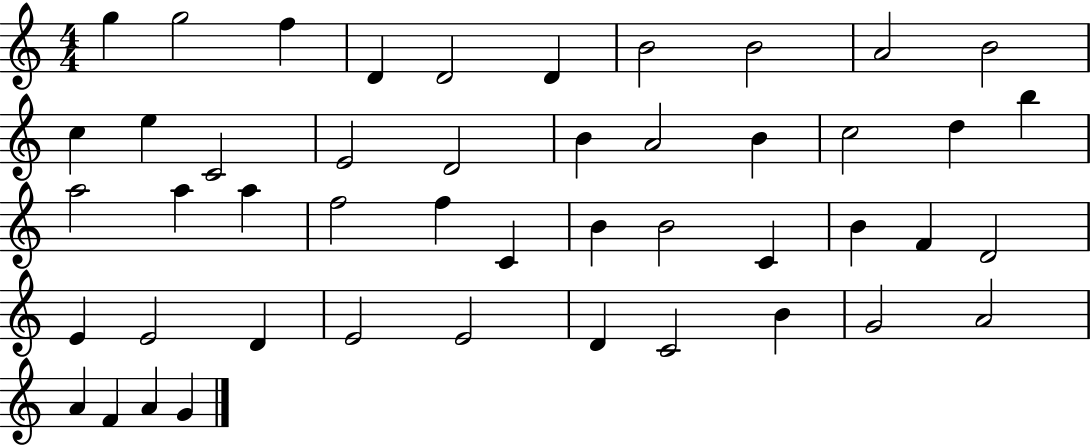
X:1
T:
M:4/4
L:1/8
K:C
g2 g4 f2 | D2 D4 D2 | B4 B4 | A4 B4 |
c2 e2 C4 | E4 D4 | B2 A4 B2 | c4 d2 b2 |
a4 a2 a2 | f4 f2 C2 | B2 B4 C2 | B2 F2 D4 |
E2 E4 D2 | E4 E4 | D2 C4 B2 | G4 A4 |
A2 F2 A2 G2 |]